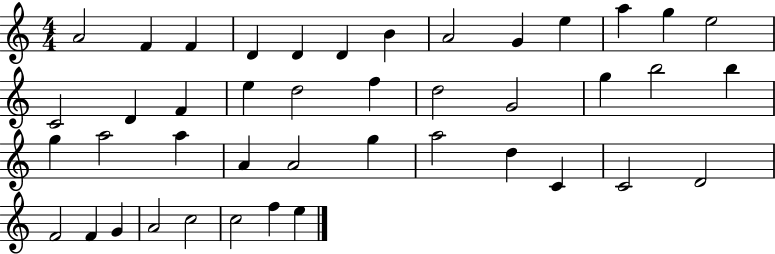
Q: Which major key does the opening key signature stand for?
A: C major